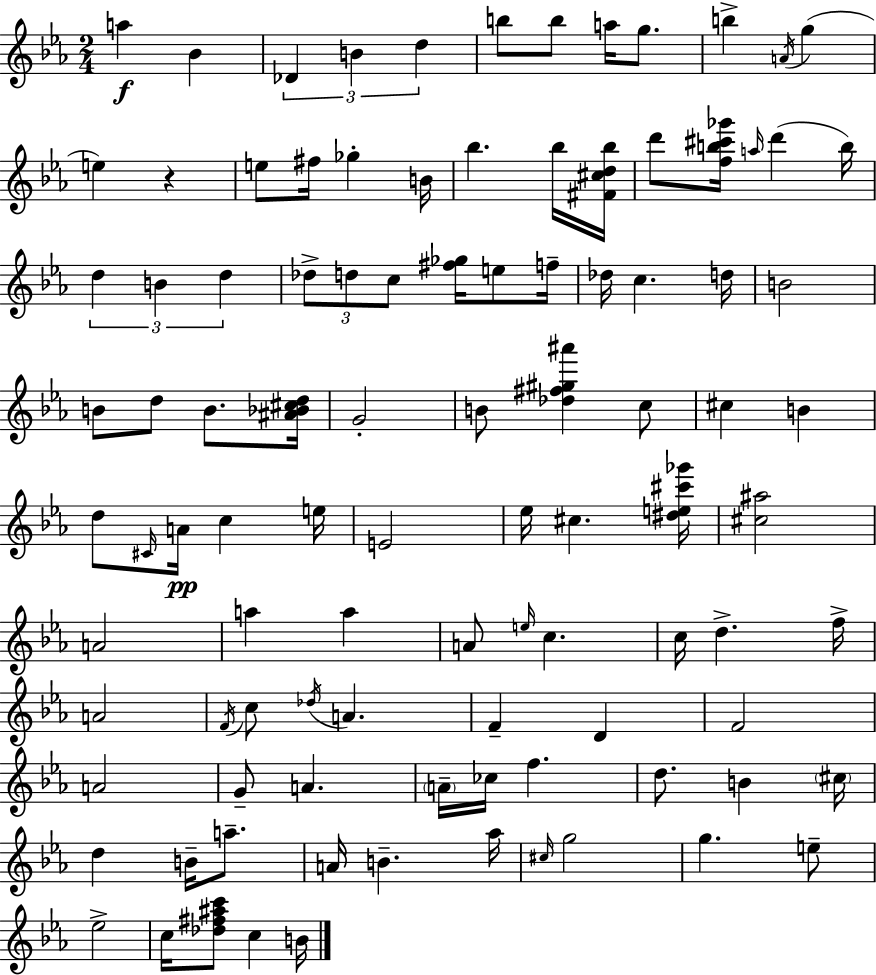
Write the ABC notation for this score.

X:1
T:
M:2/4
L:1/8
K:Eb
!f!=a2 B2 | (3_D2 =B2 =d2 | =b =b =a/2 g3/2 | !accent!=b2 {/=A/2} (g2 |
=e2) z2 | =e ^f/2 ._g2 =B/2 | b3 b/2 [^F^cdb]/2 | d' [f=b^c'_g']/2 {=a/2} (d'2 =b/2) |
(3d2 =B2 d2 | (3!accent!_d =d c [^f_g]/2 =e !tenuto!=f/2 | _d/2 c3 =d/2 | =B4 |
=B d =B3/2 [^A_B^cd]/2 | .G4 | =B [_d^f^g^a']2 c | ^c2 =B2 |
d {^C/2} !pp!=A/2 =c2 =e/2 | =E4 | e/2 ^c3 [^d=e^c'_g']/2 | [^c^a]4 |
=A4 | =a2 =a2 | =A {=e/2} c3 | c/2 !accent!d3 !accent!f/2 |
=A4 | {/F/2} c {/_d/2} =A3 | !tenuto!F2 D2 | F4 |
=A4 | !tenuto!G =A3 | !tenuto!=A/2 _c/2 f3 | d3/2 =B2 ^c/2 |
d2 !tenuto!=B/2 !tenuto!=a3/2 | =A/2 !tenuto!=B3 _a/2 | {^c/2} g4 | g3 !tenuto!=e |
!accent!e4 | c/2 [_d^f^ac'] c2 =B/2 |]